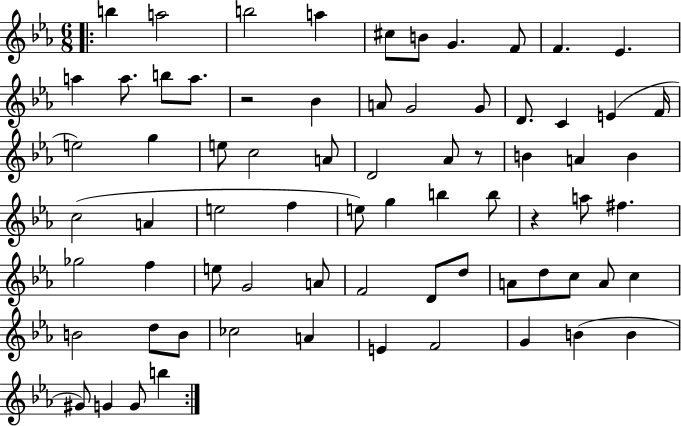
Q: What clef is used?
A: treble